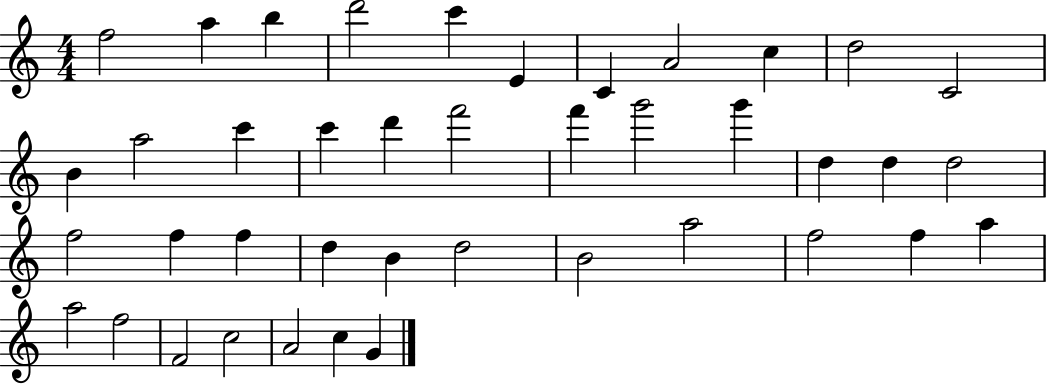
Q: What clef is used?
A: treble